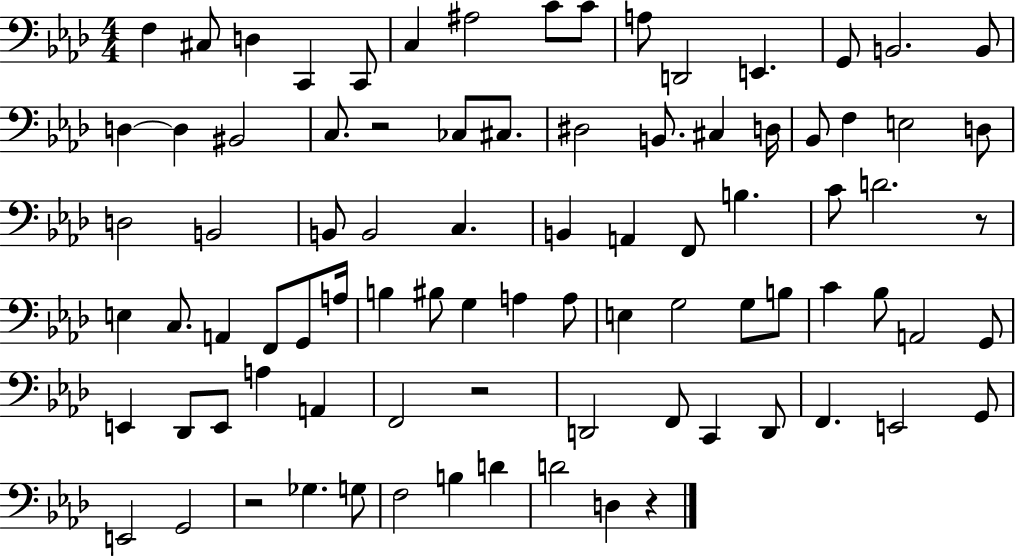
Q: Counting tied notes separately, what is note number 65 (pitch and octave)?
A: F2